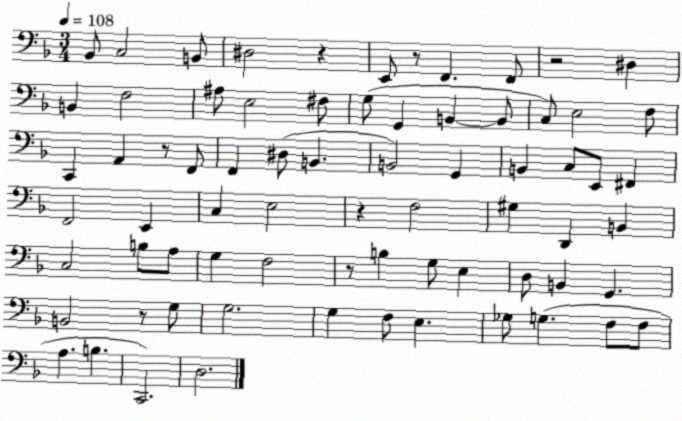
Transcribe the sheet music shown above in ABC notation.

X:1
T:
M:3/4
L:1/8
Q:1/4=108
K:F clef=bass
B,, C,4 =B,, | ^D,4 z2 | E,, z F,,3 F,, | z4 ^D,2 |
=B,,2 F,4 | ^A, E,4 ^F, | (G, G,,2 =B,,2- =B,, | C,) E,4 F, |
C,,2 A,,2 z F,, | F,,2 (^D, =B,,3 | =B,,4) G,,2 | =B,,2 C, E,, ^F,,2 |
F,,4 E,,2 | C,2 E,4 | z2 F,4 | ^G,2 D,,2 =B,,2 |
C,4 =B, A, | G,2 F,4 | z =B,2 G, E,2 | D, =B,,2 G,,3 |
=B,,4 z G, | G,6 | G,2 F, E,3 | _G, (=G,3 F, F, |
A,3 =B,3 | C,,6) | D,6 |]